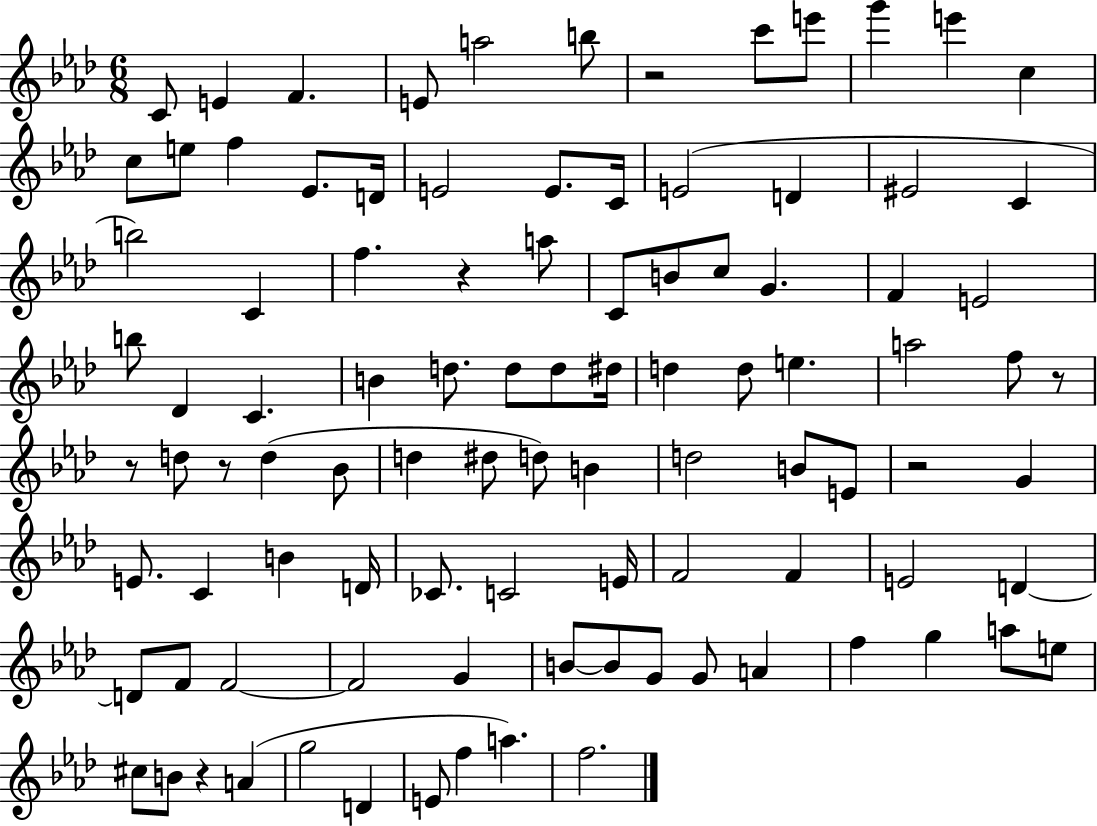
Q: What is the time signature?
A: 6/8